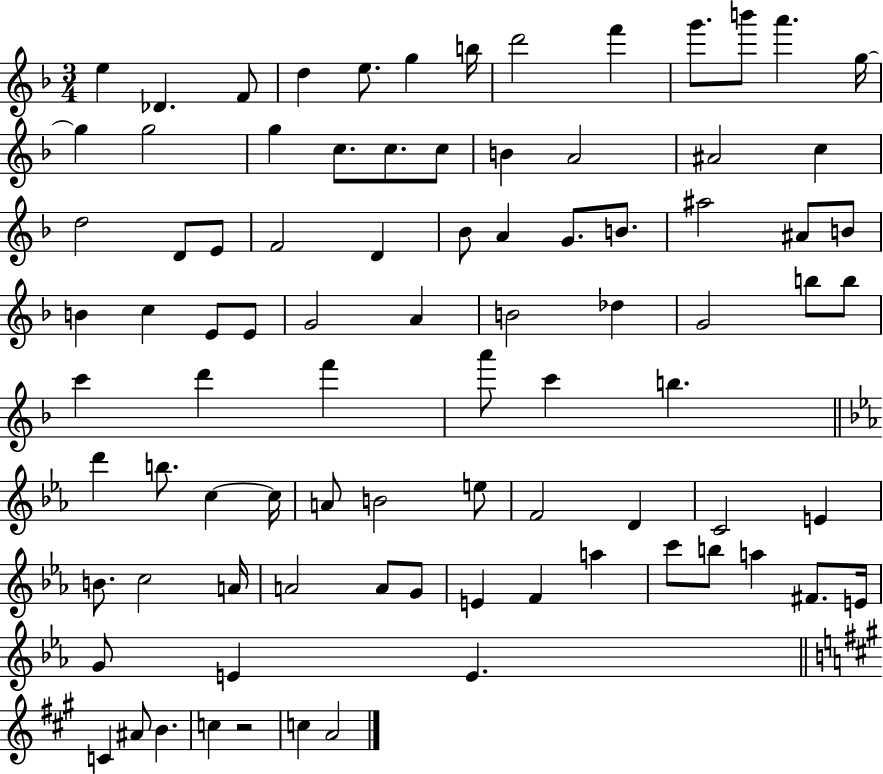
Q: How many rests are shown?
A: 1